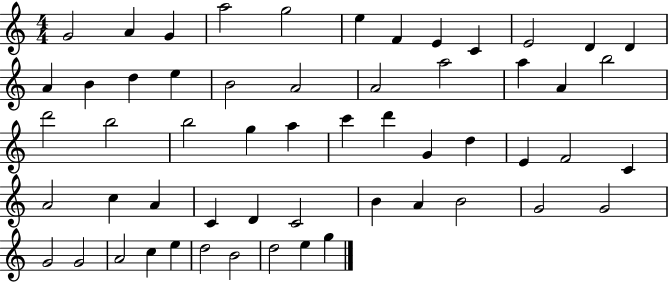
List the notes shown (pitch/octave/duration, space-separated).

G4/h A4/q G4/q A5/h G5/h E5/q F4/q E4/q C4/q E4/h D4/q D4/q A4/q B4/q D5/q E5/q B4/h A4/h A4/h A5/h A5/q A4/q B5/h D6/h B5/h B5/h G5/q A5/q C6/q D6/q G4/q D5/q E4/q F4/h C4/q A4/h C5/q A4/q C4/q D4/q C4/h B4/q A4/q B4/h G4/h G4/h G4/h G4/h A4/h C5/q E5/q D5/h B4/h D5/h E5/q G5/q